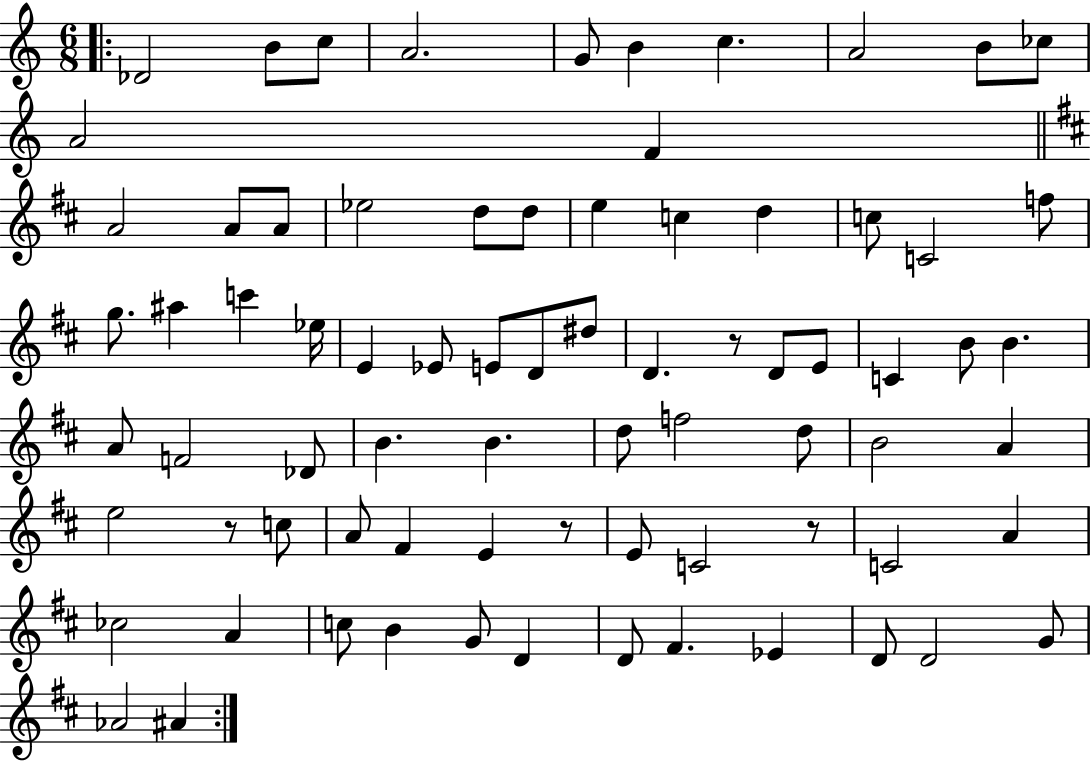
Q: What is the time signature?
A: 6/8